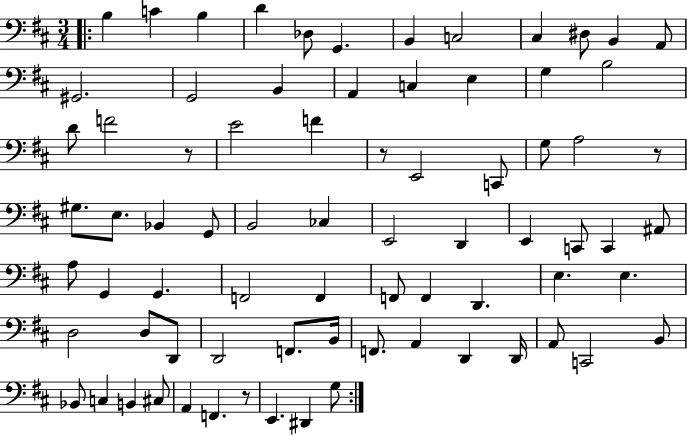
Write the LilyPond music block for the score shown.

{
  \clef bass
  \numericTimeSignature
  \time 3/4
  \key d \major
  \repeat volta 2 { \bar ".|:" b4 c'4 b4 | d'4 des8 g,4. | b,4 c2 | cis4 dis8 b,4 a,8 | \break gis,2. | g,2 b,4 | a,4 c4 e4 | g4 b2 | \break d'8 f'2 r8 | e'2 f'4 | r8 e,2 c,8 | g8 a2 r8 | \break gis8. e8. bes,4 g,8 | b,2 ces4 | e,2 d,4 | e,4 c,8 c,4 ais,8 | \break a8 g,4 g,4. | f,2 f,4 | f,8 f,4 d,4. | e4. e4. | \break d2 d8 d,8 | d,2 f,8. b,16 | f,8. a,4 d,4 d,16 | a,8 c,2 b,8 | \break bes,8 c4 b,4 cis8 | a,4 f,4. r8 | e,4. dis,4 g8 | }
}